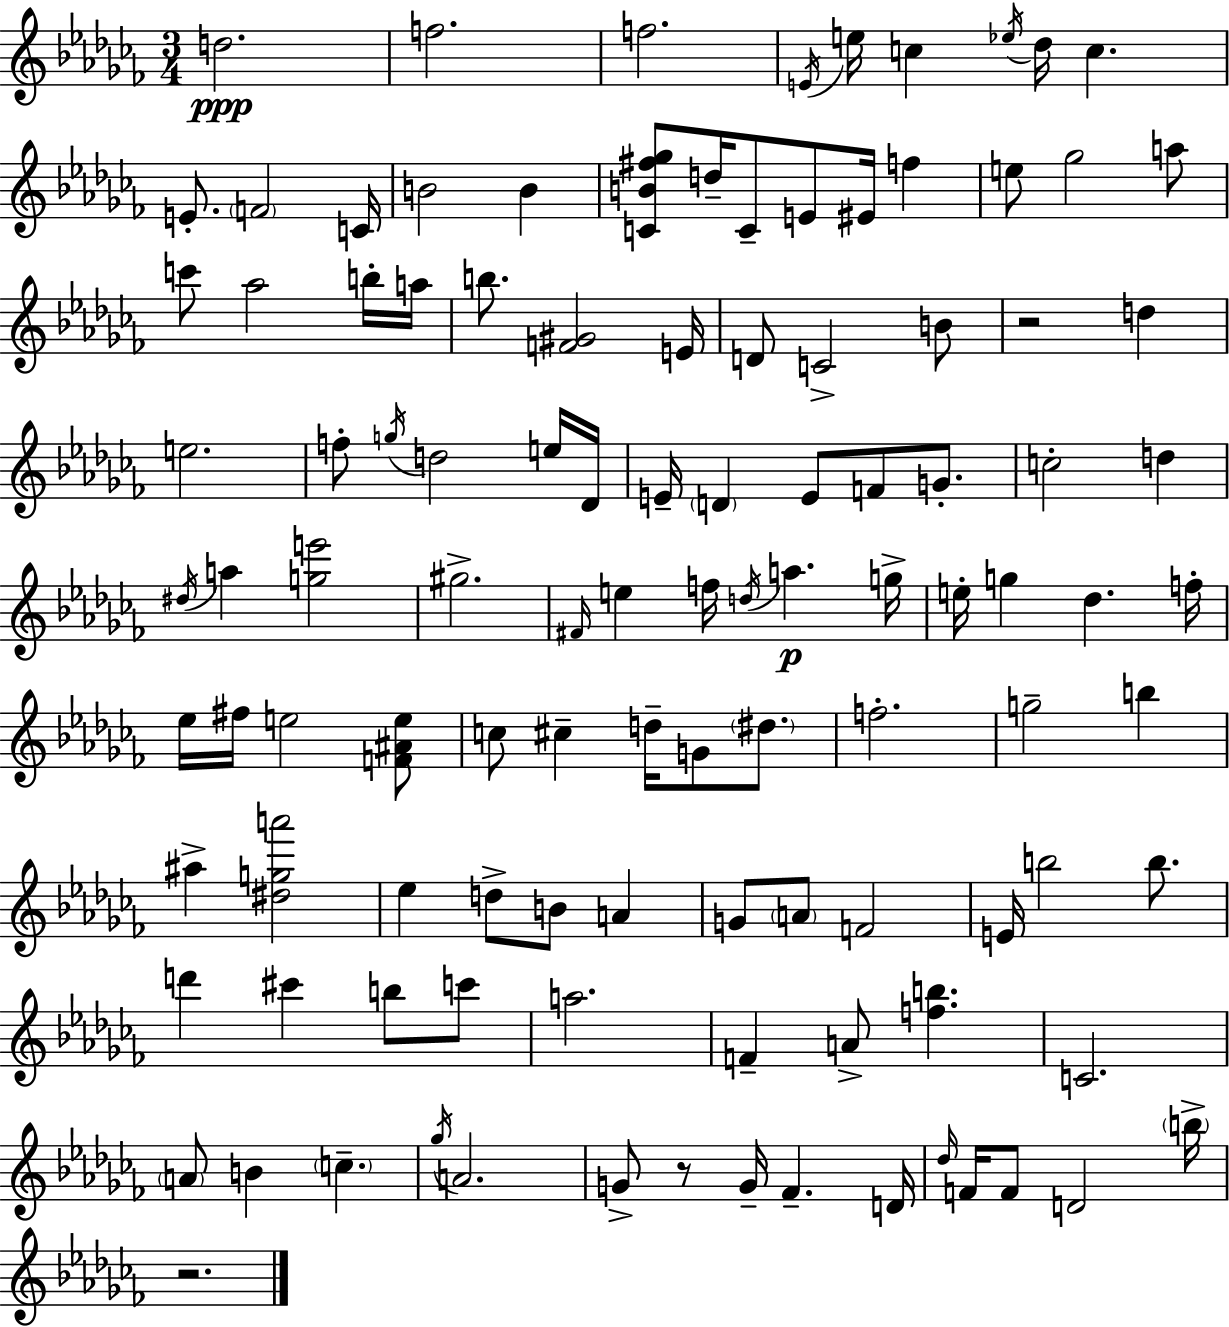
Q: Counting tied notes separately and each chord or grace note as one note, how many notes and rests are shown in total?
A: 111